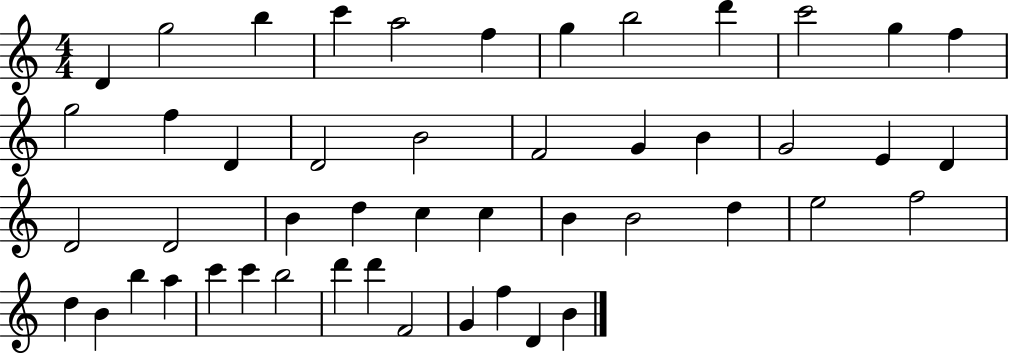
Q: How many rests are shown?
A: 0